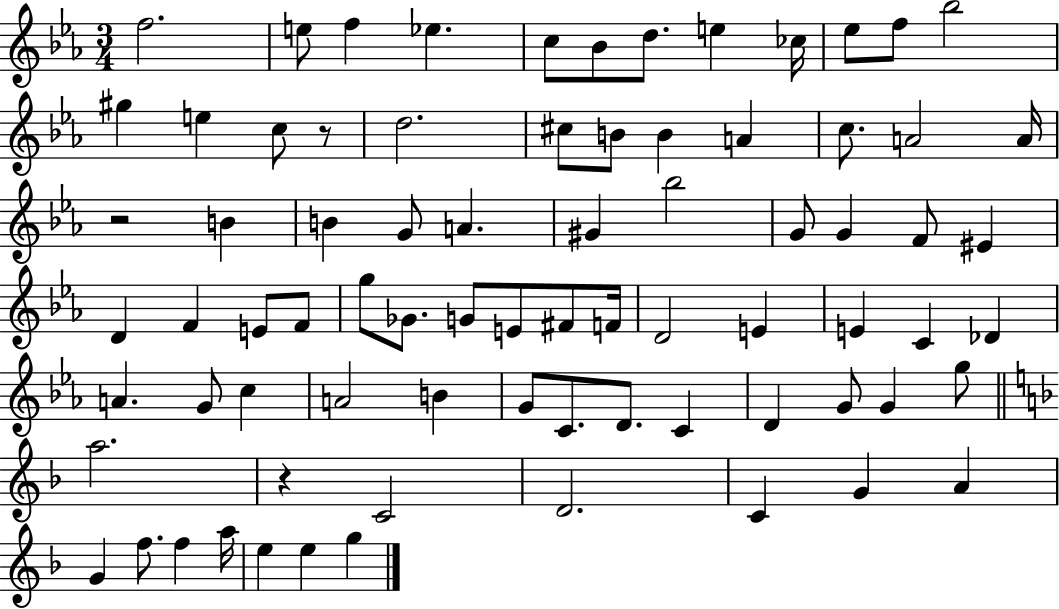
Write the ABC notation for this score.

X:1
T:
M:3/4
L:1/8
K:Eb
f6 | =e f2 _e3 | c B d3/2 =e2 _c/2 | e f b4 |
^g2 =e2 c z | d6 | ^c =B =B2 =A2 | c3/2 =A4 =A/2 |
z4 =B2 | =B2 G =A3 | ^G2 b4 | G G2 F ^E2 |
D2 F2 =E F | g _G3/2 =G =E ^F =F/2 | D4 =E2 | =E2 C2 _D2 |
=A3 G c2 | =A4 =B2 | G C3/2 D3/2 C2 | D2 G G2 g ||
K:F
a6 | z2 C4 | D6 | C2 G2 A2 |
G2 f3/2 f2 a/2 | e2 e2 g2 |]